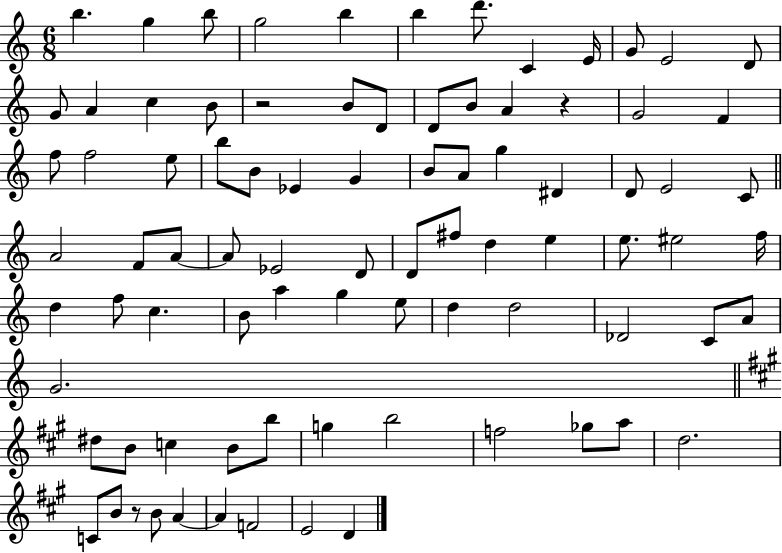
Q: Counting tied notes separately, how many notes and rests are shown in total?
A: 85